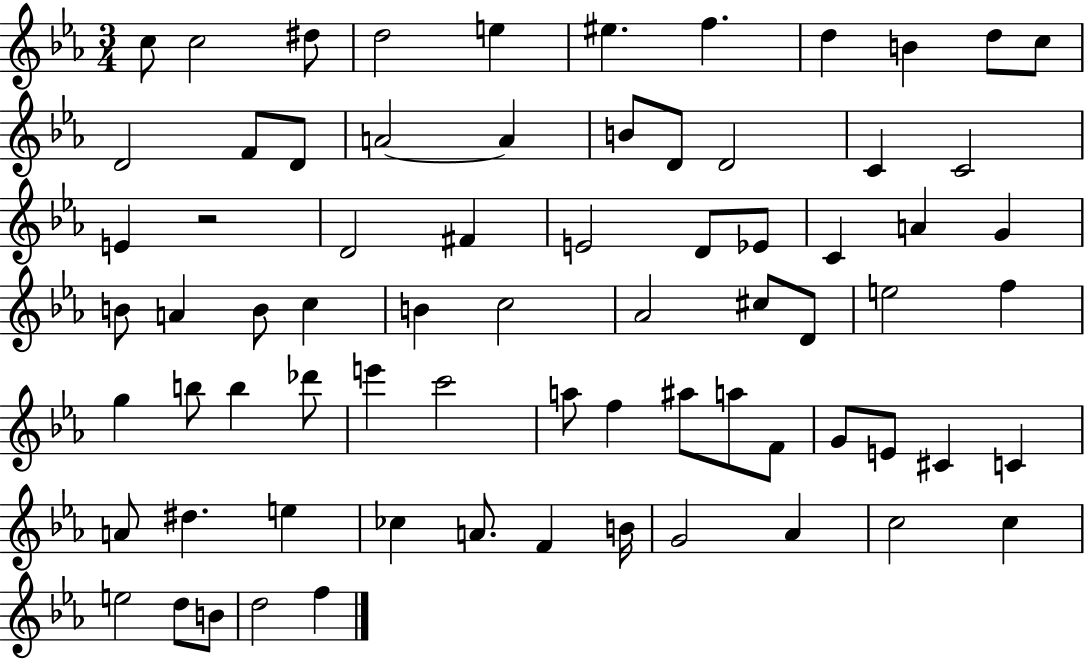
{
  \clef treble
  \numericTimeSignature
  \time 3/4
  \key ees \major
  c''8 c''2 dis''8 | d''2 e''4 | eis''4. f''4. | d''4 b'4 d''8 c''8 | \break d'2 f'8 d'8 | a'2~ a'4 | b'8 d'8 d'2 | c'4 c'2 | \break e'4 r2 | d'2 fis'4 | e'2 d'8 ees'8 | c'4 a'4 g'4 | \break b'8 a'4 b'8 c''4 | b'4 c''2 | aes'2 cis''8 d'8 | e''2 f''4 | \break g''4 b''8 b''4 des'''8 | e'''4 c'''2 | a''8 f''4 ais''8 a''8 f'8 | g'8 e'8 cis'4 c'4 | \break a'8 dis''4. e''4 | ces''4 a'8. f'4 b'16 | g'2 aes'4 | c''2 c''4 | \break e''2 d''8 b'8 | d''2 f''4 | \bar "|."
}